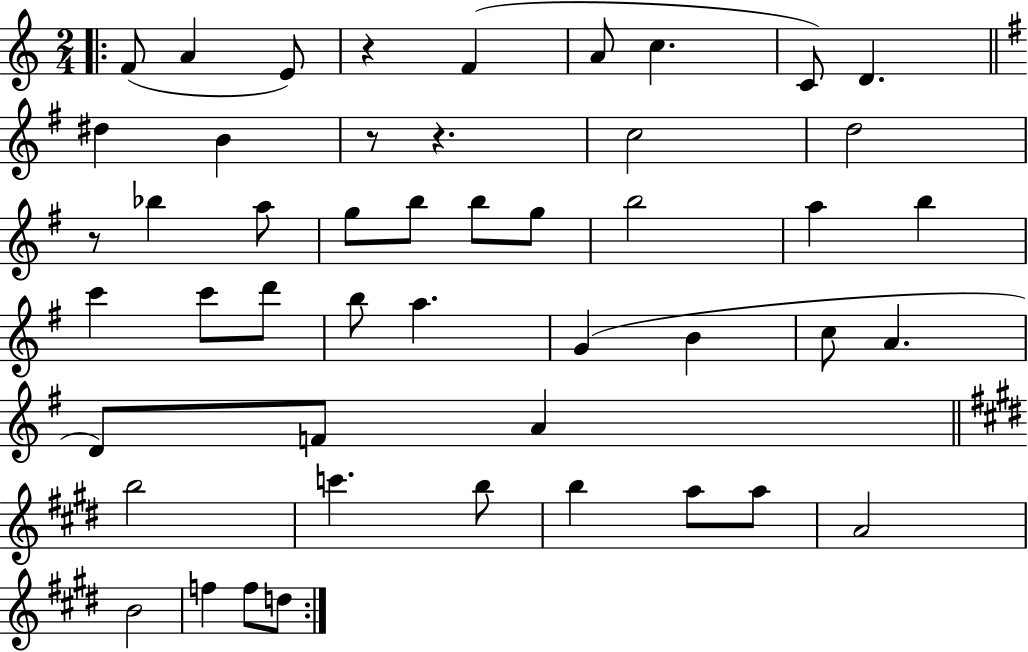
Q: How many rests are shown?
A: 4